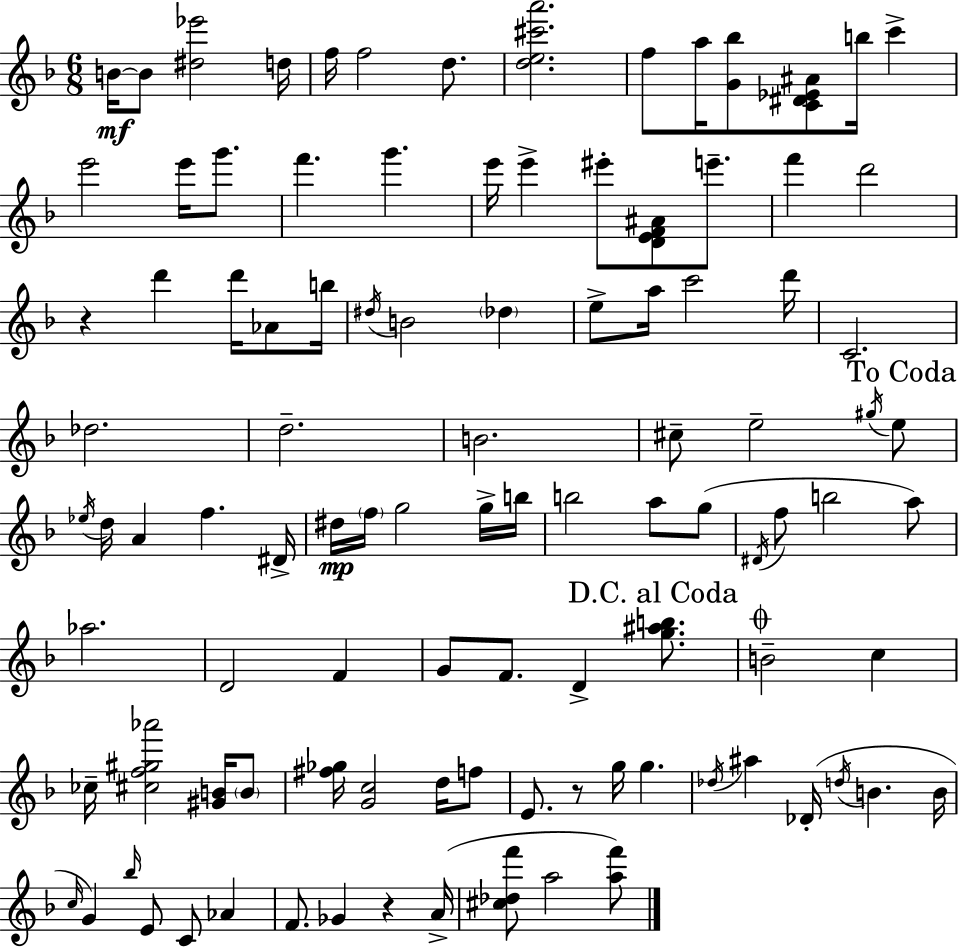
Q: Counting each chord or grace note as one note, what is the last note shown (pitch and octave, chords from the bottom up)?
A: [A5,F6]